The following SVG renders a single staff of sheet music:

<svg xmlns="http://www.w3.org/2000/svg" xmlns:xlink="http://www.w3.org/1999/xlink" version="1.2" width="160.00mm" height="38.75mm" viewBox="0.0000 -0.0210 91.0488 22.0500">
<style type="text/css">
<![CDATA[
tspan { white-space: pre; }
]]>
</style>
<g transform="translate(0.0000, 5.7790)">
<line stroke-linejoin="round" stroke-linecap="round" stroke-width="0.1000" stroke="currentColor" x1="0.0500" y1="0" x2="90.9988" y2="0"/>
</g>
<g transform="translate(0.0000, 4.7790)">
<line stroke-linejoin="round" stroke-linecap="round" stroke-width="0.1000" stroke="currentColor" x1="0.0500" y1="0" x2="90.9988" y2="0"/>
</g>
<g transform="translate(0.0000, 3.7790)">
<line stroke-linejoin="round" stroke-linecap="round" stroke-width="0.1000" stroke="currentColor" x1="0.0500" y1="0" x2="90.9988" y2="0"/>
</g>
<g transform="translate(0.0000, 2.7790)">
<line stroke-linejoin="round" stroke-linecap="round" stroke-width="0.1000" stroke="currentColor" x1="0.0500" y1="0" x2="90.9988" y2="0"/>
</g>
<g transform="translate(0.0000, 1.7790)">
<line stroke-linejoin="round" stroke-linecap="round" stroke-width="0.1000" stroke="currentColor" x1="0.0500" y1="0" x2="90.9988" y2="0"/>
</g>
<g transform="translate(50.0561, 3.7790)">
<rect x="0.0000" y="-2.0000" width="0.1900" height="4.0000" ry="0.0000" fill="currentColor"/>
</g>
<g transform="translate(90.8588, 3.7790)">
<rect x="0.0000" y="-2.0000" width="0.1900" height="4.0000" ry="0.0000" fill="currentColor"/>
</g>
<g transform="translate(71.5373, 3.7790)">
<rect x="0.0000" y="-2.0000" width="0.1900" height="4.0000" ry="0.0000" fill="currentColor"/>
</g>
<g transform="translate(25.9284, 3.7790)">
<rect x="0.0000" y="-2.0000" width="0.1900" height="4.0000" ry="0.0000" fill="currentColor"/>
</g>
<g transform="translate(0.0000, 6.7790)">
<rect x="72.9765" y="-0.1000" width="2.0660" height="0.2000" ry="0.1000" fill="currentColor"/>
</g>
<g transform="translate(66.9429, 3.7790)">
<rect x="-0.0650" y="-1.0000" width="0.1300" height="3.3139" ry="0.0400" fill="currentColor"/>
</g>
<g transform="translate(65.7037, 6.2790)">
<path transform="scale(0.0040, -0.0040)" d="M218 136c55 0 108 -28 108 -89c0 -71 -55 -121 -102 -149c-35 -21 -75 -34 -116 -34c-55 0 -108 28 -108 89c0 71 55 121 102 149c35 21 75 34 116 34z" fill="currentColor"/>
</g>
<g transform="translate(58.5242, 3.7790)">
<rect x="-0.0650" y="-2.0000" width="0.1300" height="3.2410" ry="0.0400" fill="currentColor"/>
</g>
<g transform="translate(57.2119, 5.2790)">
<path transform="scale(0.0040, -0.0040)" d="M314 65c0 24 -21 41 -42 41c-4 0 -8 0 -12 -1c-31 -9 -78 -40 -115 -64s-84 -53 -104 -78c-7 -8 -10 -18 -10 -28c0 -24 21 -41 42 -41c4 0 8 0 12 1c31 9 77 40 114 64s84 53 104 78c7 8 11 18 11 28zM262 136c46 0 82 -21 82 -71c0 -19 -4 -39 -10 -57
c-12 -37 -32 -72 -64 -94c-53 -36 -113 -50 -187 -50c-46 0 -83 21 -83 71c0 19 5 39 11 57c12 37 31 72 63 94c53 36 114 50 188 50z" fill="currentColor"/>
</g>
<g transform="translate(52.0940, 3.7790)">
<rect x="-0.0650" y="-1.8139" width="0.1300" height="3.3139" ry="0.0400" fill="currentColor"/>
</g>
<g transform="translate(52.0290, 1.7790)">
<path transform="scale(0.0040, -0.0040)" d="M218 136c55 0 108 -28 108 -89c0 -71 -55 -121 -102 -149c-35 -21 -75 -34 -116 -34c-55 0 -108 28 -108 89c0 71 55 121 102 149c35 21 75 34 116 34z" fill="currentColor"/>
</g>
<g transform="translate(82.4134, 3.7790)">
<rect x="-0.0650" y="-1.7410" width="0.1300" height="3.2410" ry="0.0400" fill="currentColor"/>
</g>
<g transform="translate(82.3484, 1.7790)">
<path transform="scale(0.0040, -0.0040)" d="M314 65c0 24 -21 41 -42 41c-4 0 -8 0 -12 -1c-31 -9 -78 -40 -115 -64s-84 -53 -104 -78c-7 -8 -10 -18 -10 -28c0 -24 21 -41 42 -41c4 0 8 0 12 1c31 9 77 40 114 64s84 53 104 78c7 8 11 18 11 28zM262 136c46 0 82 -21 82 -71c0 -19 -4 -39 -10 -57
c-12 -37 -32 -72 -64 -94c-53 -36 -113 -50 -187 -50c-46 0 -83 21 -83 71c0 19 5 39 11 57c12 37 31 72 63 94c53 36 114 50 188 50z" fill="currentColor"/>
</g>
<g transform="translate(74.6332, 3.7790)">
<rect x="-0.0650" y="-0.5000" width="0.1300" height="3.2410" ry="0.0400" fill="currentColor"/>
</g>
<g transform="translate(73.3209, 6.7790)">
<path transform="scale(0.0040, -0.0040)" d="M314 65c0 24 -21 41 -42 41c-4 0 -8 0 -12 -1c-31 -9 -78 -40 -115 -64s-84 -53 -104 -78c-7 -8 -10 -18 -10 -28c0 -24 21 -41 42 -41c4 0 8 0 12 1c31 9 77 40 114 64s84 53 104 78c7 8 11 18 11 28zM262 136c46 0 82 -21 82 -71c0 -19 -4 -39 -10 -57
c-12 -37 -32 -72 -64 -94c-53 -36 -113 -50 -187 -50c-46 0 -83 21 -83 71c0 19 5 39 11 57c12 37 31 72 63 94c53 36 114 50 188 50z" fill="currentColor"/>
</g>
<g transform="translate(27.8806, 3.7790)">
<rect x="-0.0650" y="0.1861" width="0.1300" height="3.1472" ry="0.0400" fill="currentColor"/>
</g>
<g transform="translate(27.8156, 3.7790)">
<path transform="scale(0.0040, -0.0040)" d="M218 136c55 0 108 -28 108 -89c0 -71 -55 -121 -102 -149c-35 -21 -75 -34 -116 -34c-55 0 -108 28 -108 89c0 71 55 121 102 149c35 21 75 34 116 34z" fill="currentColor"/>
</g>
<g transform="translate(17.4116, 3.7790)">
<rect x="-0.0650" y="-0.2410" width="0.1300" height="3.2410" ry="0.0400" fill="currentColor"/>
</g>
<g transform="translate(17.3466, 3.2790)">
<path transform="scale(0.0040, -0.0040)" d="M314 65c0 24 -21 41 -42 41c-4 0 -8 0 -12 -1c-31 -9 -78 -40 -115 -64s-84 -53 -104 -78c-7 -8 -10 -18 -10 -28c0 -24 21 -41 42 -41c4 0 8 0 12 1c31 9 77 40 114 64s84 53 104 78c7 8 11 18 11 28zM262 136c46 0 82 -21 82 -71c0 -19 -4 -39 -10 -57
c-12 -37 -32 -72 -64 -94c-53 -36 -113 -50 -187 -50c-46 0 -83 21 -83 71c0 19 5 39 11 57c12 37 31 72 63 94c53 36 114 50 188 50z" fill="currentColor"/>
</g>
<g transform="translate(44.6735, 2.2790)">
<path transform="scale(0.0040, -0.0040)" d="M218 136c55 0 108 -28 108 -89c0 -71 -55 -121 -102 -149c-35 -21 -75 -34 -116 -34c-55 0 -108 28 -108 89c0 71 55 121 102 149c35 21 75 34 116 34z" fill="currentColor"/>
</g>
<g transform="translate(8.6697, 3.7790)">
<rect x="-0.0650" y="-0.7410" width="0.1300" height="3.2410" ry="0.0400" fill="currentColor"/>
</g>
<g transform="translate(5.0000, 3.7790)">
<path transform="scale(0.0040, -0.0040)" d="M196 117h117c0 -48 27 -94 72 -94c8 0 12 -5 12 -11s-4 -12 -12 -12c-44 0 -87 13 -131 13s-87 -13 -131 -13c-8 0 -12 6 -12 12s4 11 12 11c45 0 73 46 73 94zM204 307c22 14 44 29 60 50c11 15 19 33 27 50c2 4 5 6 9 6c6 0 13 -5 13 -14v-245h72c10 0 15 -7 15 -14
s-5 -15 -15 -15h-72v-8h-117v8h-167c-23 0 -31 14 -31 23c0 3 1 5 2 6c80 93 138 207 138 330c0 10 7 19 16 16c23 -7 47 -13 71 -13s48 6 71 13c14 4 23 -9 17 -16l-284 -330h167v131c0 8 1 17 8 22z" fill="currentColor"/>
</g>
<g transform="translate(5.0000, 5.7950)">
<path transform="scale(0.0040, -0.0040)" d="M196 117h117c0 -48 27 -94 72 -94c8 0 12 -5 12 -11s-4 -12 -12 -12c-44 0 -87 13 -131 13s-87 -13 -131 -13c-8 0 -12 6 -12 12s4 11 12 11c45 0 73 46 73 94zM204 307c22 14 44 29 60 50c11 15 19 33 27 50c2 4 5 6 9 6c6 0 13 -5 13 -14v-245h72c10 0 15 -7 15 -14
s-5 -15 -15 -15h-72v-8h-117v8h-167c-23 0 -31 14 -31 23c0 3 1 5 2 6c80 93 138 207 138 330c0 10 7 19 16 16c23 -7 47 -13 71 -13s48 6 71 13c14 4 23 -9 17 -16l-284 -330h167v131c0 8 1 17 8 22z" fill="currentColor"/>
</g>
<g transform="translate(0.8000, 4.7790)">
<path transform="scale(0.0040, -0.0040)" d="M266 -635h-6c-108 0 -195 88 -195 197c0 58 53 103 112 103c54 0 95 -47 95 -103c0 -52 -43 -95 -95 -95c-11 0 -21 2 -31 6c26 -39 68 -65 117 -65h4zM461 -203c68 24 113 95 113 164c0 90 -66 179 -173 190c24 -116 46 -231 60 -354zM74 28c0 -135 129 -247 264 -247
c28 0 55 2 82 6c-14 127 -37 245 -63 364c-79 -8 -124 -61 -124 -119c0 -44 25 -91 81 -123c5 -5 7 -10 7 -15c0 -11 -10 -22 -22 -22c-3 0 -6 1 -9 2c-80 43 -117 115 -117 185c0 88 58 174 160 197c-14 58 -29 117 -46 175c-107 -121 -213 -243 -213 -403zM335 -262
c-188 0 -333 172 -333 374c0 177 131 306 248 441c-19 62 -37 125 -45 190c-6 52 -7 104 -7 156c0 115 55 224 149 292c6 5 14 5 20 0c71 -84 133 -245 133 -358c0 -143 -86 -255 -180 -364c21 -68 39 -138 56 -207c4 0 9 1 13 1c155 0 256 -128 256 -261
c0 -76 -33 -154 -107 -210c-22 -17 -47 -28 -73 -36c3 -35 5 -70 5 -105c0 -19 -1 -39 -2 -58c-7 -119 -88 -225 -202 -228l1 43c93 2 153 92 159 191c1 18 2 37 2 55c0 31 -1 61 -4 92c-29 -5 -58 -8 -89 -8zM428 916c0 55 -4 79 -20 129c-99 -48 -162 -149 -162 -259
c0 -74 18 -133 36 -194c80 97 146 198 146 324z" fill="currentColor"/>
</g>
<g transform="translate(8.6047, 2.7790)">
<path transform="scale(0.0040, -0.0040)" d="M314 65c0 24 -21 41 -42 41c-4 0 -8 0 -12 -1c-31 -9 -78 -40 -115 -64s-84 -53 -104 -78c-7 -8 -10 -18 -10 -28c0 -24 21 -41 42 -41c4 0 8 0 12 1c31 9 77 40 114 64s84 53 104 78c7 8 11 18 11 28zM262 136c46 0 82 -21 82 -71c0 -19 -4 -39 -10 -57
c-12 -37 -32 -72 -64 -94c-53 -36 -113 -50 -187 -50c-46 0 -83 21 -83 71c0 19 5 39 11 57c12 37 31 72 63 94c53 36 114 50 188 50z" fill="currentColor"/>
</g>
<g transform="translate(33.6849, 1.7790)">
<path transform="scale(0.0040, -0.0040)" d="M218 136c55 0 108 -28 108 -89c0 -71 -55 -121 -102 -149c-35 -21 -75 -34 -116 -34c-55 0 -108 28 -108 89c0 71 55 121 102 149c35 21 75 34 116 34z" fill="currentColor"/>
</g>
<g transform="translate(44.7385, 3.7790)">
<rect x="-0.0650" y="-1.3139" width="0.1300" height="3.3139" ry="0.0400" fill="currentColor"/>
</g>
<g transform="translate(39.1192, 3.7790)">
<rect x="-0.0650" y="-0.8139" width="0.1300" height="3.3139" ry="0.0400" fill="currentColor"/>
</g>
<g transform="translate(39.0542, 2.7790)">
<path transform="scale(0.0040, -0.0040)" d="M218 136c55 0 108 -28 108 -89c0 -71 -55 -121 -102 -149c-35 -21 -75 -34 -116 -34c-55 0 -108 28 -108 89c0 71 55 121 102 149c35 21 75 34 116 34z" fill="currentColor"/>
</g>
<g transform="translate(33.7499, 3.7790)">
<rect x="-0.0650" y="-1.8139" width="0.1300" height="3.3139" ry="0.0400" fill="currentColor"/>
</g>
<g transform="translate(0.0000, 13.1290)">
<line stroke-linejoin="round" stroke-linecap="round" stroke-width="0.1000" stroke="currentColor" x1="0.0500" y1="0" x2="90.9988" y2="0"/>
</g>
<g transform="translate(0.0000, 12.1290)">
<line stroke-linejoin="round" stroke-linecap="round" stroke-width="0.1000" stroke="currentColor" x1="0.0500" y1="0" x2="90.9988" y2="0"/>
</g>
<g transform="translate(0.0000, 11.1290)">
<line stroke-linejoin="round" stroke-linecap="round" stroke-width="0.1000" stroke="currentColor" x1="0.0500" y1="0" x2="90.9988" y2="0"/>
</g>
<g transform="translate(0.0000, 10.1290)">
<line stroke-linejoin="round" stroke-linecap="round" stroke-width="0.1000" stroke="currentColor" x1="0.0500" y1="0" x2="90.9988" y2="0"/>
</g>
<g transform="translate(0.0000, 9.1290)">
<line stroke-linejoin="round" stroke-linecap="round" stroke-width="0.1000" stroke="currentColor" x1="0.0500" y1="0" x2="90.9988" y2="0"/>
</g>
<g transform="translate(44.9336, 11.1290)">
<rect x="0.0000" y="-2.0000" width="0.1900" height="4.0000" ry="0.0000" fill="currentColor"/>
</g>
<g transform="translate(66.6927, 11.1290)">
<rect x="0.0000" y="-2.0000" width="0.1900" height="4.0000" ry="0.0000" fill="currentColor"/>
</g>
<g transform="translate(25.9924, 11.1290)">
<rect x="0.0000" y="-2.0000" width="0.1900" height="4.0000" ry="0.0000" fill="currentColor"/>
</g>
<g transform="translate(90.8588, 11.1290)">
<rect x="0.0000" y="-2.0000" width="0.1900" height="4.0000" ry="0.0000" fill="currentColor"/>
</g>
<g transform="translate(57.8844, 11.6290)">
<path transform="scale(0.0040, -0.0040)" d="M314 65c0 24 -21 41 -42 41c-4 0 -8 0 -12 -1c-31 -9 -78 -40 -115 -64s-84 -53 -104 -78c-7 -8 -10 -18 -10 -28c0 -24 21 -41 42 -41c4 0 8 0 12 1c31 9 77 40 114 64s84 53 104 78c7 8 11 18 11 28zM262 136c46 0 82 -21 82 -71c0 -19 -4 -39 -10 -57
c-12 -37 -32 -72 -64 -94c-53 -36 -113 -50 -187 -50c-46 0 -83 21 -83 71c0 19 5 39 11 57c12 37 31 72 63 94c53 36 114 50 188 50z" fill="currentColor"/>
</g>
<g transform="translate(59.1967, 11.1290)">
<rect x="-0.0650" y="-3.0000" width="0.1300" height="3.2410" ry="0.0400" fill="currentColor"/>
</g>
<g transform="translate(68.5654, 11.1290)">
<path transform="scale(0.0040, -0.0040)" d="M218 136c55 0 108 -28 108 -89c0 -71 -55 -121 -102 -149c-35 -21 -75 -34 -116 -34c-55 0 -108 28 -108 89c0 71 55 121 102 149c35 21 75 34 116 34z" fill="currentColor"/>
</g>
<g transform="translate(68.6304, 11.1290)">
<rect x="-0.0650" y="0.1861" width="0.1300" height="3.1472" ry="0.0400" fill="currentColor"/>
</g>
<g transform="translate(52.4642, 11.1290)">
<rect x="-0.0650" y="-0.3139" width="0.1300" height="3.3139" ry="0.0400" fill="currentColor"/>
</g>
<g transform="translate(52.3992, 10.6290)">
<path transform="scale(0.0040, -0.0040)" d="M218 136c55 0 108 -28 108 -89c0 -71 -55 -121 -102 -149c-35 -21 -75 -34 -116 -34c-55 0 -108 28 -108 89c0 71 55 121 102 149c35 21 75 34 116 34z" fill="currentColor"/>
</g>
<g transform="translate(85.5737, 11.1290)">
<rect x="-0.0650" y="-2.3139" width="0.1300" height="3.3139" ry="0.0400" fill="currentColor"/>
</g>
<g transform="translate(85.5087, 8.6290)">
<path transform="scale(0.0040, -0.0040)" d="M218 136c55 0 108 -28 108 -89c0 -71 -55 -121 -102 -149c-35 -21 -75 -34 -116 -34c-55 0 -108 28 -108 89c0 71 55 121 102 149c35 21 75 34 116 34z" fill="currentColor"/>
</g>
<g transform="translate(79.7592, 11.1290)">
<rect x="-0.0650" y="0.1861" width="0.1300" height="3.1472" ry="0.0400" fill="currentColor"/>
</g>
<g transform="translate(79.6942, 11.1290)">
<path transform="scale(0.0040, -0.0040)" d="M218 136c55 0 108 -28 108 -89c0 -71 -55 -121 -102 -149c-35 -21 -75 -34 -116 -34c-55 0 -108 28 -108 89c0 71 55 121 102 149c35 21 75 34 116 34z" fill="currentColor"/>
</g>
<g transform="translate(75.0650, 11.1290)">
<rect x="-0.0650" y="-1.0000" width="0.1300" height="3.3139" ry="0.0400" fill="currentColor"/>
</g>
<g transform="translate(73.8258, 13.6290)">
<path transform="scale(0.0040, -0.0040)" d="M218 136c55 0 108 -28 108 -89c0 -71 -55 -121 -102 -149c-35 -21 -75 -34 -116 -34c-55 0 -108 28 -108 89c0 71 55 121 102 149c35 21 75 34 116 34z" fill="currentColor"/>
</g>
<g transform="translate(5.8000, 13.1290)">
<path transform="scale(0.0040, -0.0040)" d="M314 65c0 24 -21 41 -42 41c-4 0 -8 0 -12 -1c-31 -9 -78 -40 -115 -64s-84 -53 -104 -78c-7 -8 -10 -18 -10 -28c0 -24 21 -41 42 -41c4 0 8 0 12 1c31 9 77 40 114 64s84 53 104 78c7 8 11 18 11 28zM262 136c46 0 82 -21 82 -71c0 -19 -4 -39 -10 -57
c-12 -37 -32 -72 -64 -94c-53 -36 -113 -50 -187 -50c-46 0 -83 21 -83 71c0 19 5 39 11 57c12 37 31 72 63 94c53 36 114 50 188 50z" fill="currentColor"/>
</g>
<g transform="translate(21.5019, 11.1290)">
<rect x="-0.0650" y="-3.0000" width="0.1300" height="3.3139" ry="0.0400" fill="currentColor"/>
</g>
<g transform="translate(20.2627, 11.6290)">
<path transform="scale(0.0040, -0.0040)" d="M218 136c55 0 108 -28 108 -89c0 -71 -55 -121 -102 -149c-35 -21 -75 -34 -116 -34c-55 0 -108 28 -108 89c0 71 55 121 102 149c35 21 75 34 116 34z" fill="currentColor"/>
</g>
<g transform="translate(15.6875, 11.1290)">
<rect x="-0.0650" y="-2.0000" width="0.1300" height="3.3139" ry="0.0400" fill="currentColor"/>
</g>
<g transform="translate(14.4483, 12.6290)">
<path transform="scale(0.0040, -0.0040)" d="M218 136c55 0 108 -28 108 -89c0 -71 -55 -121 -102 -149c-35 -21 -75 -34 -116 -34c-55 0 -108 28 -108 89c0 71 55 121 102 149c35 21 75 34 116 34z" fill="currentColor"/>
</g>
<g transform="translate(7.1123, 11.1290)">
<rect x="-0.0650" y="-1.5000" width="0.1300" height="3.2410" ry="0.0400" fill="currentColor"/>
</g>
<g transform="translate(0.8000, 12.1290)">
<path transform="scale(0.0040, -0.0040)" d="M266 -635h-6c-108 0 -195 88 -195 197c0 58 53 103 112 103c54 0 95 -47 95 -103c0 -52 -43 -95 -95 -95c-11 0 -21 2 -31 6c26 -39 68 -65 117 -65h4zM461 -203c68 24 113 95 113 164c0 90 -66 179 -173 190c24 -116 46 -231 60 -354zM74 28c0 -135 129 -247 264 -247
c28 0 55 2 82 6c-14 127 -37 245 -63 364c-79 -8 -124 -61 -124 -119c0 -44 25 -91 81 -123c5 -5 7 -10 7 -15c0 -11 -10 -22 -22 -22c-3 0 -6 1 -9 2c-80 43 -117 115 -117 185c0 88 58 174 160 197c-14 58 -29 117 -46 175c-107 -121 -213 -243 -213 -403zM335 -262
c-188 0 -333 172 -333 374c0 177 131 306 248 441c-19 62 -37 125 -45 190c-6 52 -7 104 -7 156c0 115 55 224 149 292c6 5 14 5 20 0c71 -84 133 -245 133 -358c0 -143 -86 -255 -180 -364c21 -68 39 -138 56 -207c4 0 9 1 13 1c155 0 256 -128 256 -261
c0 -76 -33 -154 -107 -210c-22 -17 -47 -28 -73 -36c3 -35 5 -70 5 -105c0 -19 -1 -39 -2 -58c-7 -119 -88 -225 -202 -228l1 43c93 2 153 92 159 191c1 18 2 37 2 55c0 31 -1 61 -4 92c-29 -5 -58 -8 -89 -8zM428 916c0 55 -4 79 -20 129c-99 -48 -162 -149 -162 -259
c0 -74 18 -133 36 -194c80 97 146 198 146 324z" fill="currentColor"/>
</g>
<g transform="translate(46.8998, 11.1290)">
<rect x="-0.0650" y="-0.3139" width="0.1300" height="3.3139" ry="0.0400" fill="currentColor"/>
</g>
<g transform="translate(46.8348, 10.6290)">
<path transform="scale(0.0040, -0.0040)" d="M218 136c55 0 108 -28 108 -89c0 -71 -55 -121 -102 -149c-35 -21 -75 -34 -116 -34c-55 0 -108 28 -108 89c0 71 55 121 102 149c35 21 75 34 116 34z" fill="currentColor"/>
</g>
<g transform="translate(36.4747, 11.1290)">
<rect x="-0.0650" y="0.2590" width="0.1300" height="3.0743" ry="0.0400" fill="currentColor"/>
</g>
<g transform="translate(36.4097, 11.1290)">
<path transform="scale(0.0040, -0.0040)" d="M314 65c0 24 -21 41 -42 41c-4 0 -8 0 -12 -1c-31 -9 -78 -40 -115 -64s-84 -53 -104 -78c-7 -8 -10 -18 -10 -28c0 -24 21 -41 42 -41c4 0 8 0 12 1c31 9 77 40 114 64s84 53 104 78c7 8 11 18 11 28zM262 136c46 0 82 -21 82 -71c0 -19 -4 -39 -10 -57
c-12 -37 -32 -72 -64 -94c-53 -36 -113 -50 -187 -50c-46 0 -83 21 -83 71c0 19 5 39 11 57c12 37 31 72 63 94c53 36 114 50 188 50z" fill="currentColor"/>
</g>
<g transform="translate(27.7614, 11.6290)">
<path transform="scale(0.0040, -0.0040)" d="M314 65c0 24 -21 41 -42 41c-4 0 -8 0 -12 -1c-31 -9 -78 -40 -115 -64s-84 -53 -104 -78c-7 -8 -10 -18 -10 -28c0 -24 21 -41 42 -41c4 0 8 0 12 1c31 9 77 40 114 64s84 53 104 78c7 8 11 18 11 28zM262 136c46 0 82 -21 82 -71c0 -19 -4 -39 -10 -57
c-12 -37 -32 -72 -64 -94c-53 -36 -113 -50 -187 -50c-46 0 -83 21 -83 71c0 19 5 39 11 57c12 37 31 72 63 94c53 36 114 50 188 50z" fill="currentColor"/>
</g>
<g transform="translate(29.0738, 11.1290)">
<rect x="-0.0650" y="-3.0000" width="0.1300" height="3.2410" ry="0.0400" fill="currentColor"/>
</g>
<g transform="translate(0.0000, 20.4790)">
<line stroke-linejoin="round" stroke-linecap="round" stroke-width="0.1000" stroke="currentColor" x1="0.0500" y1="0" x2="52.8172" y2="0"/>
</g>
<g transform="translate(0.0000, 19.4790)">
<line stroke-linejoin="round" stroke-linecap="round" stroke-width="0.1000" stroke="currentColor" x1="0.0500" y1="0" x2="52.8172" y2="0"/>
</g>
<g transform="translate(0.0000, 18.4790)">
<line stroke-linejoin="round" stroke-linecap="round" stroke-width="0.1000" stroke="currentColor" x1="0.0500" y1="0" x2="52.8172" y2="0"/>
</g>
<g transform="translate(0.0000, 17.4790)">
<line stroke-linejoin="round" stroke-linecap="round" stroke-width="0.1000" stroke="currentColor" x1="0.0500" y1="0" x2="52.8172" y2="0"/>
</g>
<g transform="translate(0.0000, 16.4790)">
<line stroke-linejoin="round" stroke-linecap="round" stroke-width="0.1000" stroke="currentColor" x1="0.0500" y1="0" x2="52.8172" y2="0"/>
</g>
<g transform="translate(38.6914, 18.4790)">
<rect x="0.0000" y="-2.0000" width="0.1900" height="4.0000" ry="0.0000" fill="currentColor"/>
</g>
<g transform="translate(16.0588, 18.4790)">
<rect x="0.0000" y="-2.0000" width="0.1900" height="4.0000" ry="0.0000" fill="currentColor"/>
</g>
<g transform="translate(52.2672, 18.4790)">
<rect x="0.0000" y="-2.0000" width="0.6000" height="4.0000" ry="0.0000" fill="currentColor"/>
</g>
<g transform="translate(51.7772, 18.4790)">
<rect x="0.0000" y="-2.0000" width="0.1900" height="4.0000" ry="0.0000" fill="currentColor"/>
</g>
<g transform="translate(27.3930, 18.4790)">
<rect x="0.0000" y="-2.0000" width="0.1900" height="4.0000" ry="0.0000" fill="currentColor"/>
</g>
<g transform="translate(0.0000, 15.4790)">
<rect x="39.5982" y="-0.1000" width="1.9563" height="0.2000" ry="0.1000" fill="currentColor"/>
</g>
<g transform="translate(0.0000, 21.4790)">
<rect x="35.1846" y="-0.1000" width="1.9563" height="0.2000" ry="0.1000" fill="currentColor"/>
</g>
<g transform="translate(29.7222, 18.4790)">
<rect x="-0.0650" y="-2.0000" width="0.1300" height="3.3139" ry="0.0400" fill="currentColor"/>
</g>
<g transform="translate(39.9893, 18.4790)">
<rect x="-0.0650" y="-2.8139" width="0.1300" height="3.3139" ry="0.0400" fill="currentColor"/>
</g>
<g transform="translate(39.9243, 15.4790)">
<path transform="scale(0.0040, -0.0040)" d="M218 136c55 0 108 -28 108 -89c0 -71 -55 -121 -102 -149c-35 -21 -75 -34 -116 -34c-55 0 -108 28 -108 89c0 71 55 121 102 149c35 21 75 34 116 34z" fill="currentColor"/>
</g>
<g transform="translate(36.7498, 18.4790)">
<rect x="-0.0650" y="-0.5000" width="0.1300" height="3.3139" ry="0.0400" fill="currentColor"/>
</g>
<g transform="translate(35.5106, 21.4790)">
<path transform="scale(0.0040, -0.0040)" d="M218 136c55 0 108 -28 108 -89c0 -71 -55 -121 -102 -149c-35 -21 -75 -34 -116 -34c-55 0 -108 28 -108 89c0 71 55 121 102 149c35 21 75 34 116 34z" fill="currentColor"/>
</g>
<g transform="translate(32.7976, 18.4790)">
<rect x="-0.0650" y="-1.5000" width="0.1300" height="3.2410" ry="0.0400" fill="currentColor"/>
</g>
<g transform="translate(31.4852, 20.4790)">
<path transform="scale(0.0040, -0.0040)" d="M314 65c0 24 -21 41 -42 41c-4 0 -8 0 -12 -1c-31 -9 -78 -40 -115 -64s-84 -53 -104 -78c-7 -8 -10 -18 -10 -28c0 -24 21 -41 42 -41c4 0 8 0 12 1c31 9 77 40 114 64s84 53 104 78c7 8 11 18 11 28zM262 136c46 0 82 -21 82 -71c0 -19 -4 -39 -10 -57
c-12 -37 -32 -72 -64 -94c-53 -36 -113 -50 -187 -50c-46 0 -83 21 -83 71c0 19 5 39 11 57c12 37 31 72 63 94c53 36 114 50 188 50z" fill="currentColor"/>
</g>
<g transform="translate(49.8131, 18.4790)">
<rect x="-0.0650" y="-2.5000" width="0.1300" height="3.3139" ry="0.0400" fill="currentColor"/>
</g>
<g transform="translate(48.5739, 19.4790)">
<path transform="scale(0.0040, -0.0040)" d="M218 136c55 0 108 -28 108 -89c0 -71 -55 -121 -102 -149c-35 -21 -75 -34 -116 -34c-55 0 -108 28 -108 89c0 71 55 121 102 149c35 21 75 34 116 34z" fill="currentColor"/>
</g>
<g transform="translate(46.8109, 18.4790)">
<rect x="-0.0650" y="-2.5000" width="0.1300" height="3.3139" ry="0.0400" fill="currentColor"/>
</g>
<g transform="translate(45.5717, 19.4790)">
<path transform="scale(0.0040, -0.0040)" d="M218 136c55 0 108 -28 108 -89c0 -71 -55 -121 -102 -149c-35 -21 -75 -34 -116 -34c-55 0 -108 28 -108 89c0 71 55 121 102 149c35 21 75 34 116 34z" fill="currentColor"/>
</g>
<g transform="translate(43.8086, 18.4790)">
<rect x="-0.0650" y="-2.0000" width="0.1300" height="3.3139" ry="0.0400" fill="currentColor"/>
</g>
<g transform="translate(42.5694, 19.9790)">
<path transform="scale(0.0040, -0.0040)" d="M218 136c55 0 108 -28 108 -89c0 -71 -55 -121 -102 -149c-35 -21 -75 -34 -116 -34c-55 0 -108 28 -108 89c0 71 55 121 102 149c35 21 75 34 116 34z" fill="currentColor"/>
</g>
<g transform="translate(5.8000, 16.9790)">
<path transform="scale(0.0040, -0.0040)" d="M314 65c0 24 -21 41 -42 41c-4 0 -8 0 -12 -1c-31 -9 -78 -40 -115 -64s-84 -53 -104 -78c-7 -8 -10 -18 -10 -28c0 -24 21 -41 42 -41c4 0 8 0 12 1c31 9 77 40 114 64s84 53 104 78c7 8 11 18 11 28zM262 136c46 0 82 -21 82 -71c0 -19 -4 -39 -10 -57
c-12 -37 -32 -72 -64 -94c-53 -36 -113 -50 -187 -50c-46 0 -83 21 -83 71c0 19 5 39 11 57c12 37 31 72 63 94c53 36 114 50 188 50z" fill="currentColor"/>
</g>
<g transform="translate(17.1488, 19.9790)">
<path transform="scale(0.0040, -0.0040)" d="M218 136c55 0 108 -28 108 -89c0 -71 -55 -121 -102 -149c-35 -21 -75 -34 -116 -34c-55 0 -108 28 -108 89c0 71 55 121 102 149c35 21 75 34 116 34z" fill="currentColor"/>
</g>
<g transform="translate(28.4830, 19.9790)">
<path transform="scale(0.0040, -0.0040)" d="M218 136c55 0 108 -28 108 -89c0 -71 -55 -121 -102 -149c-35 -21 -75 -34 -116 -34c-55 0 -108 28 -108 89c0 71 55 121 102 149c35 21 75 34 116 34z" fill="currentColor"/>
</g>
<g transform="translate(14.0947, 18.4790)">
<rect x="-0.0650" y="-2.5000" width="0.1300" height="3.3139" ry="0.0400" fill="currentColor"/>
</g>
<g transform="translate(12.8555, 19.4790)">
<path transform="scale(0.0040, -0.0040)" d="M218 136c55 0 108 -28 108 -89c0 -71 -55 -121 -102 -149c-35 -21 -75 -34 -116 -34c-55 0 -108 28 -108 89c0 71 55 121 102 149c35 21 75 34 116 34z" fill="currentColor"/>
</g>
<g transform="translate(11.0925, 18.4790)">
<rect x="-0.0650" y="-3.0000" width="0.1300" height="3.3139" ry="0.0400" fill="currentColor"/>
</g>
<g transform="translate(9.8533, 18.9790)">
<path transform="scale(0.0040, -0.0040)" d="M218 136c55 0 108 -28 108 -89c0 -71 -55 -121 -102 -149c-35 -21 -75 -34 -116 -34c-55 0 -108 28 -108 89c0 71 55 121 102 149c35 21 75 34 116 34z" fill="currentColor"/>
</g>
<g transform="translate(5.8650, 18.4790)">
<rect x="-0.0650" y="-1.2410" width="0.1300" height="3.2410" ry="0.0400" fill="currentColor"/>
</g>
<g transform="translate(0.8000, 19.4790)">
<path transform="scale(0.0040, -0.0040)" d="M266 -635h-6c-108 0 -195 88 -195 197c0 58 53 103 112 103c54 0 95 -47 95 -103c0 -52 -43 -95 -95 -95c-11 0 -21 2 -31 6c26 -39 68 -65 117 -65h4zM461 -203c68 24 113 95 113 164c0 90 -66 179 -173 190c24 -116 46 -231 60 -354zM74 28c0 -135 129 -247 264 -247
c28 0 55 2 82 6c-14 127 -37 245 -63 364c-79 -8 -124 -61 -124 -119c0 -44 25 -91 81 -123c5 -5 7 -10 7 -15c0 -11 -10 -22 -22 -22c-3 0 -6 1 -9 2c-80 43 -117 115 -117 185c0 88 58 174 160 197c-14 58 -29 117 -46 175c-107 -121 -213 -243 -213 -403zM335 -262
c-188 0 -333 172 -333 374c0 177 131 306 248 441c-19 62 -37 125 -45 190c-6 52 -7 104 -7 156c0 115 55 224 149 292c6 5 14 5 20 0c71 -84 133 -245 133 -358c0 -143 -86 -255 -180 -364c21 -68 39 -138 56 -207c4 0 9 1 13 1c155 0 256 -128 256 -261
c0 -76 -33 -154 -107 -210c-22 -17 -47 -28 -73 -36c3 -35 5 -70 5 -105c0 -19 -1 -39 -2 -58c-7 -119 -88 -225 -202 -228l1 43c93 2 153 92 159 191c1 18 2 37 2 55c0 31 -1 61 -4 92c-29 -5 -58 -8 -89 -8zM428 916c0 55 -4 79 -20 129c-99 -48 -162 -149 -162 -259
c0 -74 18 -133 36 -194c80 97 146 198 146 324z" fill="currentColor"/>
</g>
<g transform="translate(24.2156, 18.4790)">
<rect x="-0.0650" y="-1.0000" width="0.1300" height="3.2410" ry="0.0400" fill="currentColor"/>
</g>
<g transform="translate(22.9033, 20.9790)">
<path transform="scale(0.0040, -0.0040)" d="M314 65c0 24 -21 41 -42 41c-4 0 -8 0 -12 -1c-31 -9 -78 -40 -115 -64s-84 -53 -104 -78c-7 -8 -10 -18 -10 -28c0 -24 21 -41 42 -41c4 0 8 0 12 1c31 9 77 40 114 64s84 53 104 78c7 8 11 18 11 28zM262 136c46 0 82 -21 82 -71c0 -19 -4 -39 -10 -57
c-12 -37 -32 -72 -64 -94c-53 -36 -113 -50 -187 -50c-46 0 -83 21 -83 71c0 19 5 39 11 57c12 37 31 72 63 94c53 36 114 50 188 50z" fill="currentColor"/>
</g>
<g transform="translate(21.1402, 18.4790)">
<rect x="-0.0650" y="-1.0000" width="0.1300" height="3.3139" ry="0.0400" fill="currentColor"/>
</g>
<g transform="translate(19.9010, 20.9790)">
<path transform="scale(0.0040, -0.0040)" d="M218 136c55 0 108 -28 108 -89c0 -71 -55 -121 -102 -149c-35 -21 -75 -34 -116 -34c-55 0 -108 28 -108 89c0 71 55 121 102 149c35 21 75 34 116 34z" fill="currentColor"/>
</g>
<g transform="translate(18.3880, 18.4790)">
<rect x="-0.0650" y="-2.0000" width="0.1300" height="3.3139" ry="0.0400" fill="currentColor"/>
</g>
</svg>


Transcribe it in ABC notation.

X:1
T:
M:4/4
L:1/8
K:C
d4 c4 | B2 f2 d2 e2 | f2 F4 D2 | C4 f4 |
E4 F2 A2 | A4 B4 | c2 c2 A4 | B2 D2 B2 g2 |
e4 A2 G2 | F2 D2 D4 | F2 E4 C2 | a2 F2 G2 G2 |]